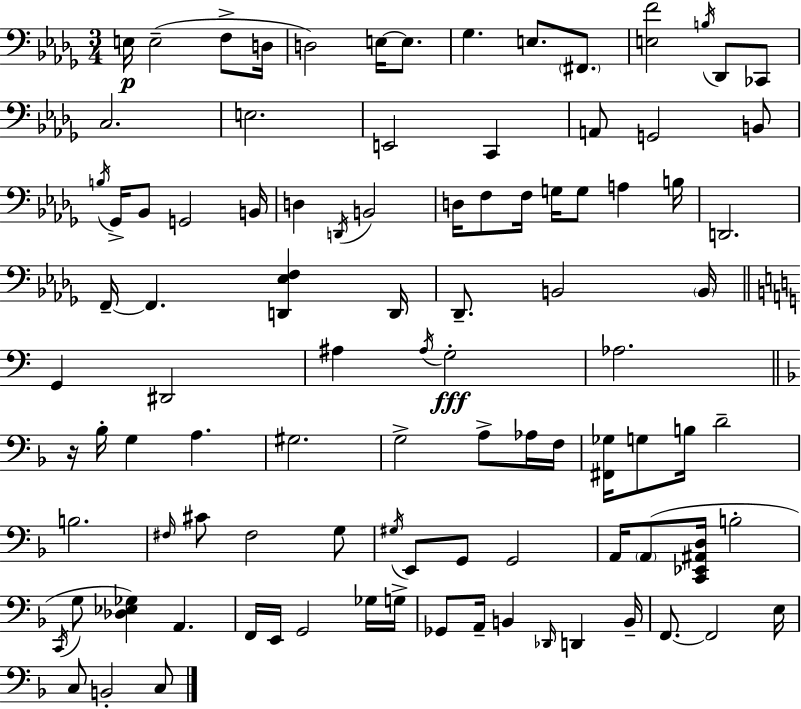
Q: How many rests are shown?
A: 1